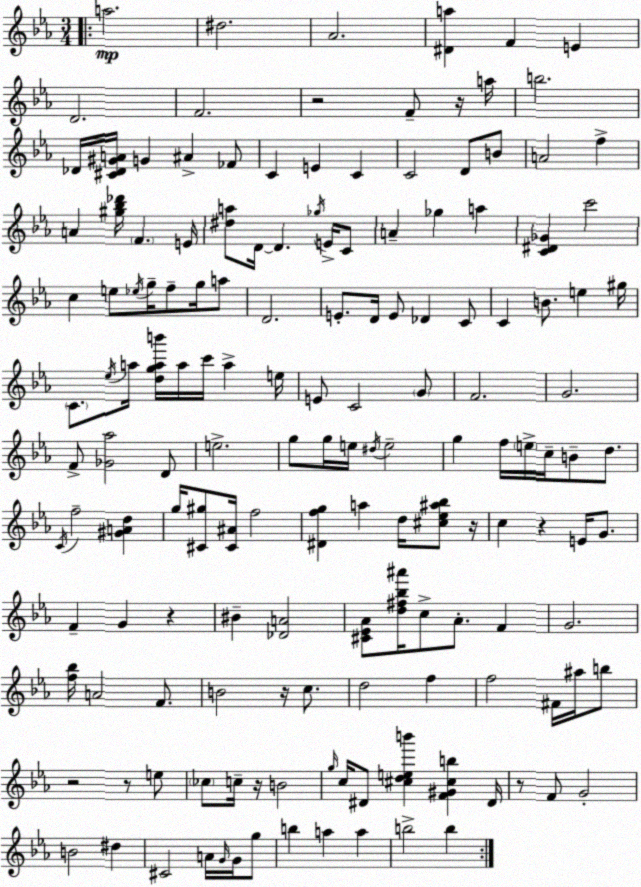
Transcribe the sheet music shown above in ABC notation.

X:1
T:
M:3/4
L:1/8
K:Cm
|: !mp!=a6 | ^d6 | A6 | [^D=a]2 F2 =E2 |
D6 | F6 | z4 !tenuto!F z/2 =a/2 | =b6 |
_D/2 [^C_D^G=A]/2 =G2 !accent!^A2 _F | C2 =E2 C2 | C4 D =B | =A4 !accent!f2 |
=A2 [^gb_d']/2 F3 =E/2 | [^d=a] =D/2- =D3 {/_g/2} !accent!=E/2 C | !tenuto!=A2 _g2 =a2 | [C^D_G]2 c'4 |
c2 =e {/_e/2} !tenuto!g/2 !tenuto!f g/2 =a | D6 | .=E3/2 D/2 =E _D2 C | C2 =B3/2 =e2 ^g/2 |
C3/2 {/e/2} =a/2 [dg=a=b']/2 =a/2 c'/2 !accent!=a2 =e/2 | =E C4 G | F6 | G6 |
!accent!F [_Ga]4 D | !accent!=e6 | g g/2 =e/2 {/^d/2} !tenuto!=e4 | g2 f/2 !accent!=e/2 !tenuto!c/2 !tenuto!=B d3/2 |
{/C/2} !tenuto!f4 [^G=Ad]2 | g/2 [^C^g] [^C^A]/2 f4 | [^Dfg]2 =a2 =d/2 [^ce^ab] z/2 | c2 z2 =E/2 G3/2 |
!tenuto!F2 G2 z2 | !tenuto!^B2 [_D=A]4 | [^CEA] [d^fb^a']/2 !accent!=c ._A3/2 =F2 | G6 |
[fb]/2 =A4 F3/2 | =B4 z/2 c3/2 | d4 f2 | f4 ^F/2 ^a/2 =b |
z4 z =e | _c !tenuto!=c/2 z/2 =B4 | {g/2} c/2 ^D [^c=d=e=b']2 [F^G^c=b]2 ^D/2 | z F .G4 |
=B4 ^d2 | ^C4 =A/2 {G/2} G/2 g | =b2 =a2 =a2 | !accent!=b4 =b2 :|